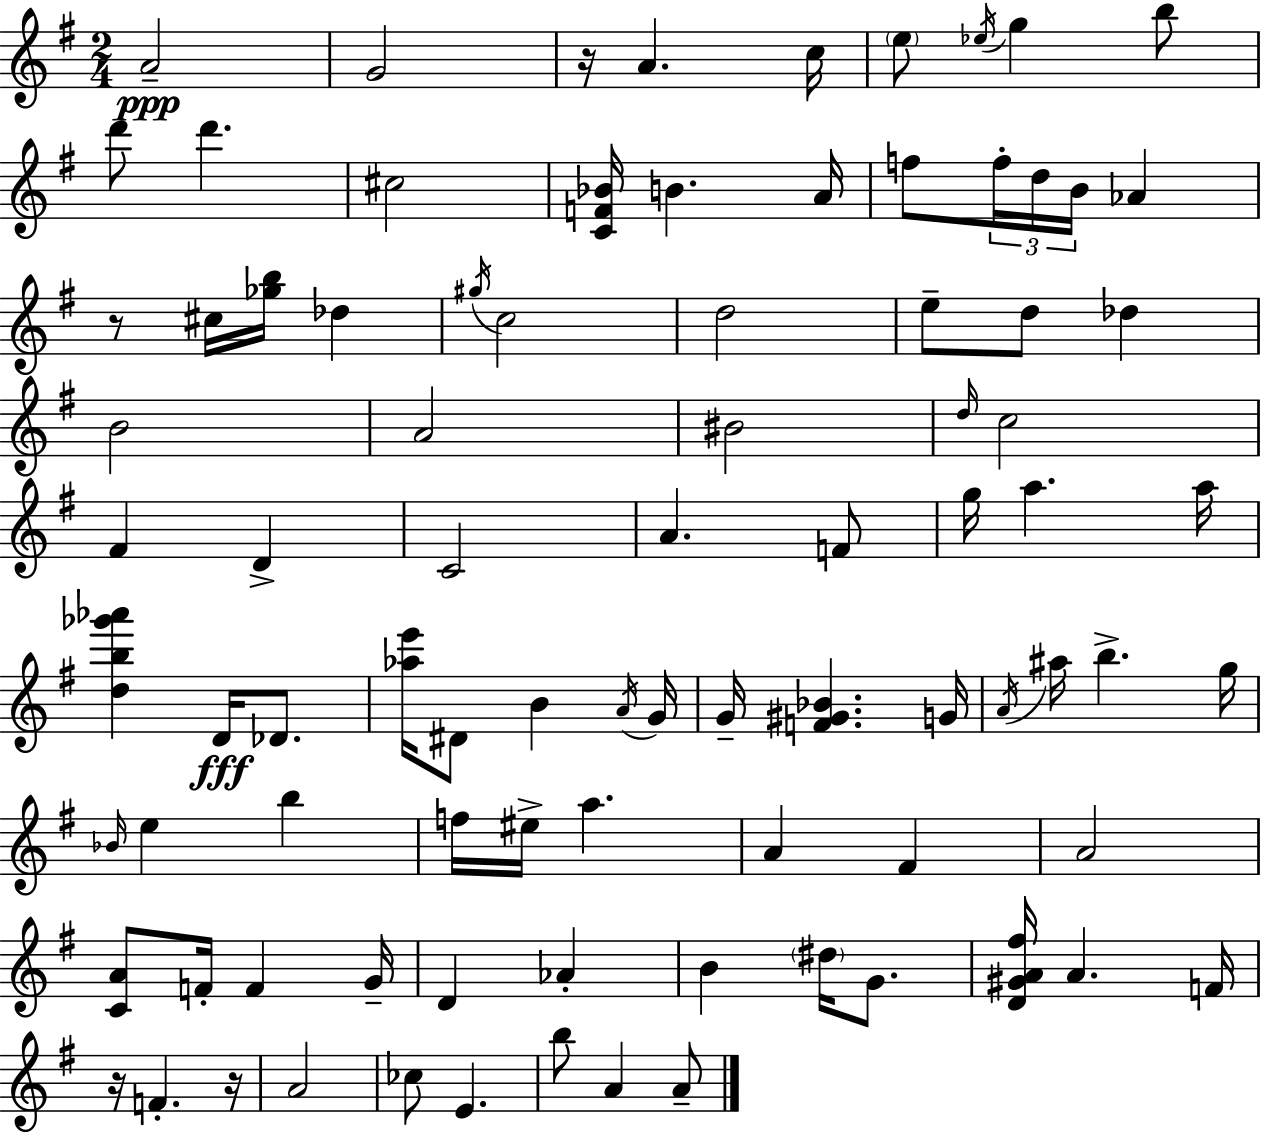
{
  \clef treble
  \numericTimeSignature
  \time 2/4
  \key g \major
  a'2--\ppp | g'2 | r16 a'4. c''16 | \parenthesize e''8 \acciaccatura { ees''16 } g''4 b''8 | \break d'''8 d'''4. | cis''2 | <c' f' bes'>16 b'4. a'16 | f''8 \tuplet 3/2 { f''16-. d''16 b'16 } aes'4 | \break r8 cis''16 <ges'' b''>16 des''4 | \acciaccatura { gis''16 } c''2 | d''2 | e''8-- d''8 des''4 | \break b'2 | a'2 | bis'2 | \grace { d''16 } c''2 | \break fis'4 d'4-> | c'2 | a'4. f'8 | g''16 a''4. a''16 | \break <d'' b'' ges''' aes'''>4 d'16\fff des'8. | <aes'' e'''>16 dis'8 b'4 \acciaccatura { a'16 } g'16 | g'16-- <f' gis' bes'>4. g'16 | \acciaccatura { a'16 } ais''16 b''4.-> g''16 | \break \grace { bes'16 } e''4 b''4 | f''16 eis''16-> a''4. | a'4 fis'4 | a'2 | \break <c' a'>8 f'16-. f'4 g'16-- | d'4 aes'4-. | b'4 \parenthesize dis''16 g'8. | <d' gis' a' fis''>16 a'4. f'16 | \break r16 f'4.-. r16 | a'2 | ces''8 e'4. | b''8 a'4 a'8-- | \break \bar "|."
}